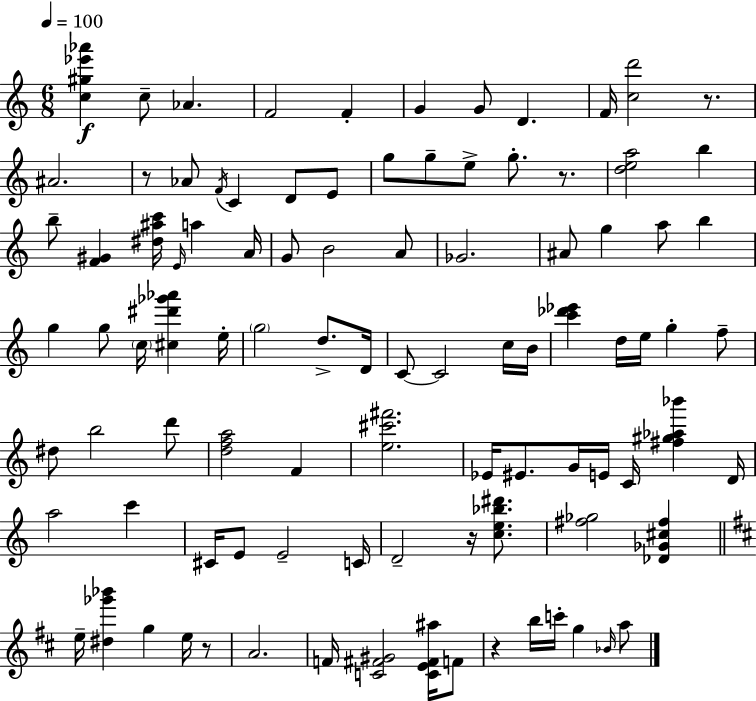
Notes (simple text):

[C5,G#5,Eb6,Ab6]/q C5/e Ab4/q. F4/h F4/q G4/q G4/e D4/q. F4/s [C5,D6]/h R/e. A#4/h. R/e Ab4/e {F4/s} C4/q D4/e E4/e G5/e G5/e E5/e G5/e. R/e. [D5,E5,A5]/h B5/q B5/e [F4,G#4]/q [D#5,A#5,C6]/s {E4/s} A5/q A4/s G4/e B4/h A4/e Gb4/h. A#4/e G5/q A5/e B5/q G5/q G5/e C5/s [C#5,D#6,Gb6,Ab6]/q E5/s G5/h D5/e. D4/s C4/e C4/h C5/s B4/s [C6,Db6,Eb6]/q D5/s E5/s G5/q F5/e D#5/e B5/h D6/e [D5,F5,A5]/h F4/q [E5,C#6,F#6]/h. Eb4/s E#4/e. G4/s E4/s C4/s [F#5,G#5,Ab5,Bb6]/q D4/s A5/h C6/q C#4/s E4/e E4/h C4/s D4/h R/s [C5,E5,Bb5,D#6]/e. [F#5,Gb5]/h [Db4,Gb4,C#5,F#5]/q E5/s [D#5,Gb6,Bb6]/q G5/q E5/s R/e A4/h. F4/s [C4,F#4,G#4]/h [C4,E4,F#4,A#5]/s F4/e R/q B5/s C6/s G5/q {Bb4/s} A5/e